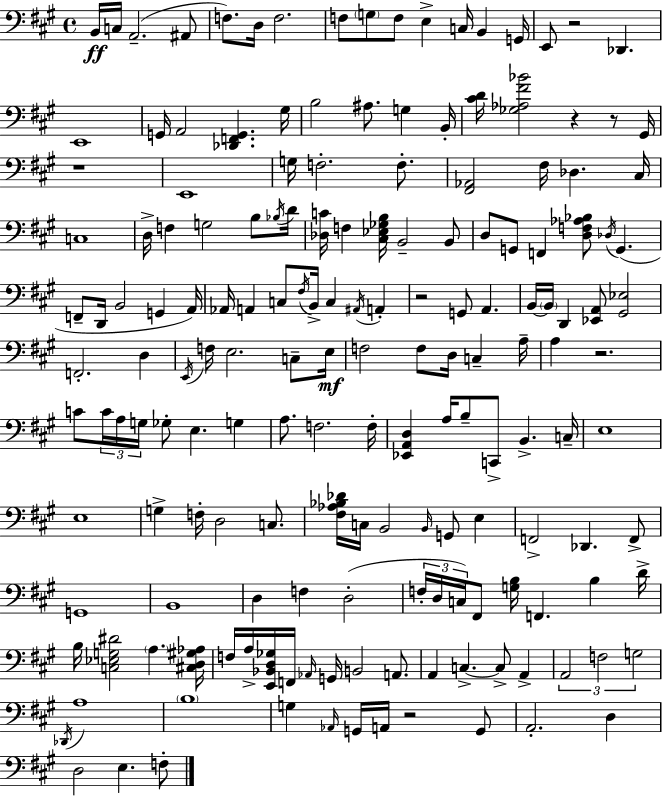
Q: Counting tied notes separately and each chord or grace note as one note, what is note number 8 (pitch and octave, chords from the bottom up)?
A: F3